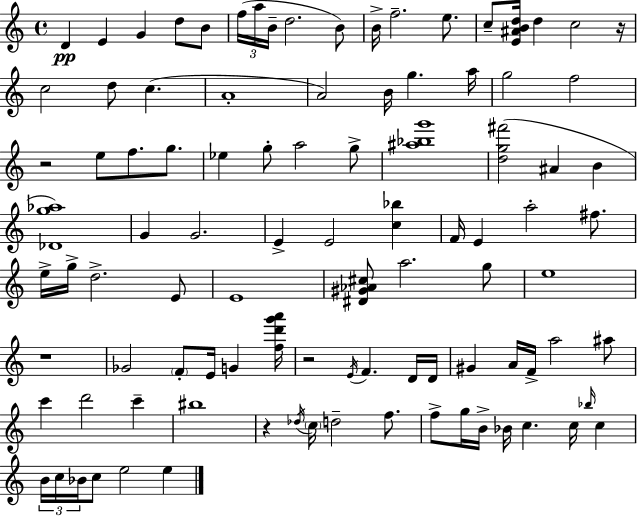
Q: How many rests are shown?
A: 5